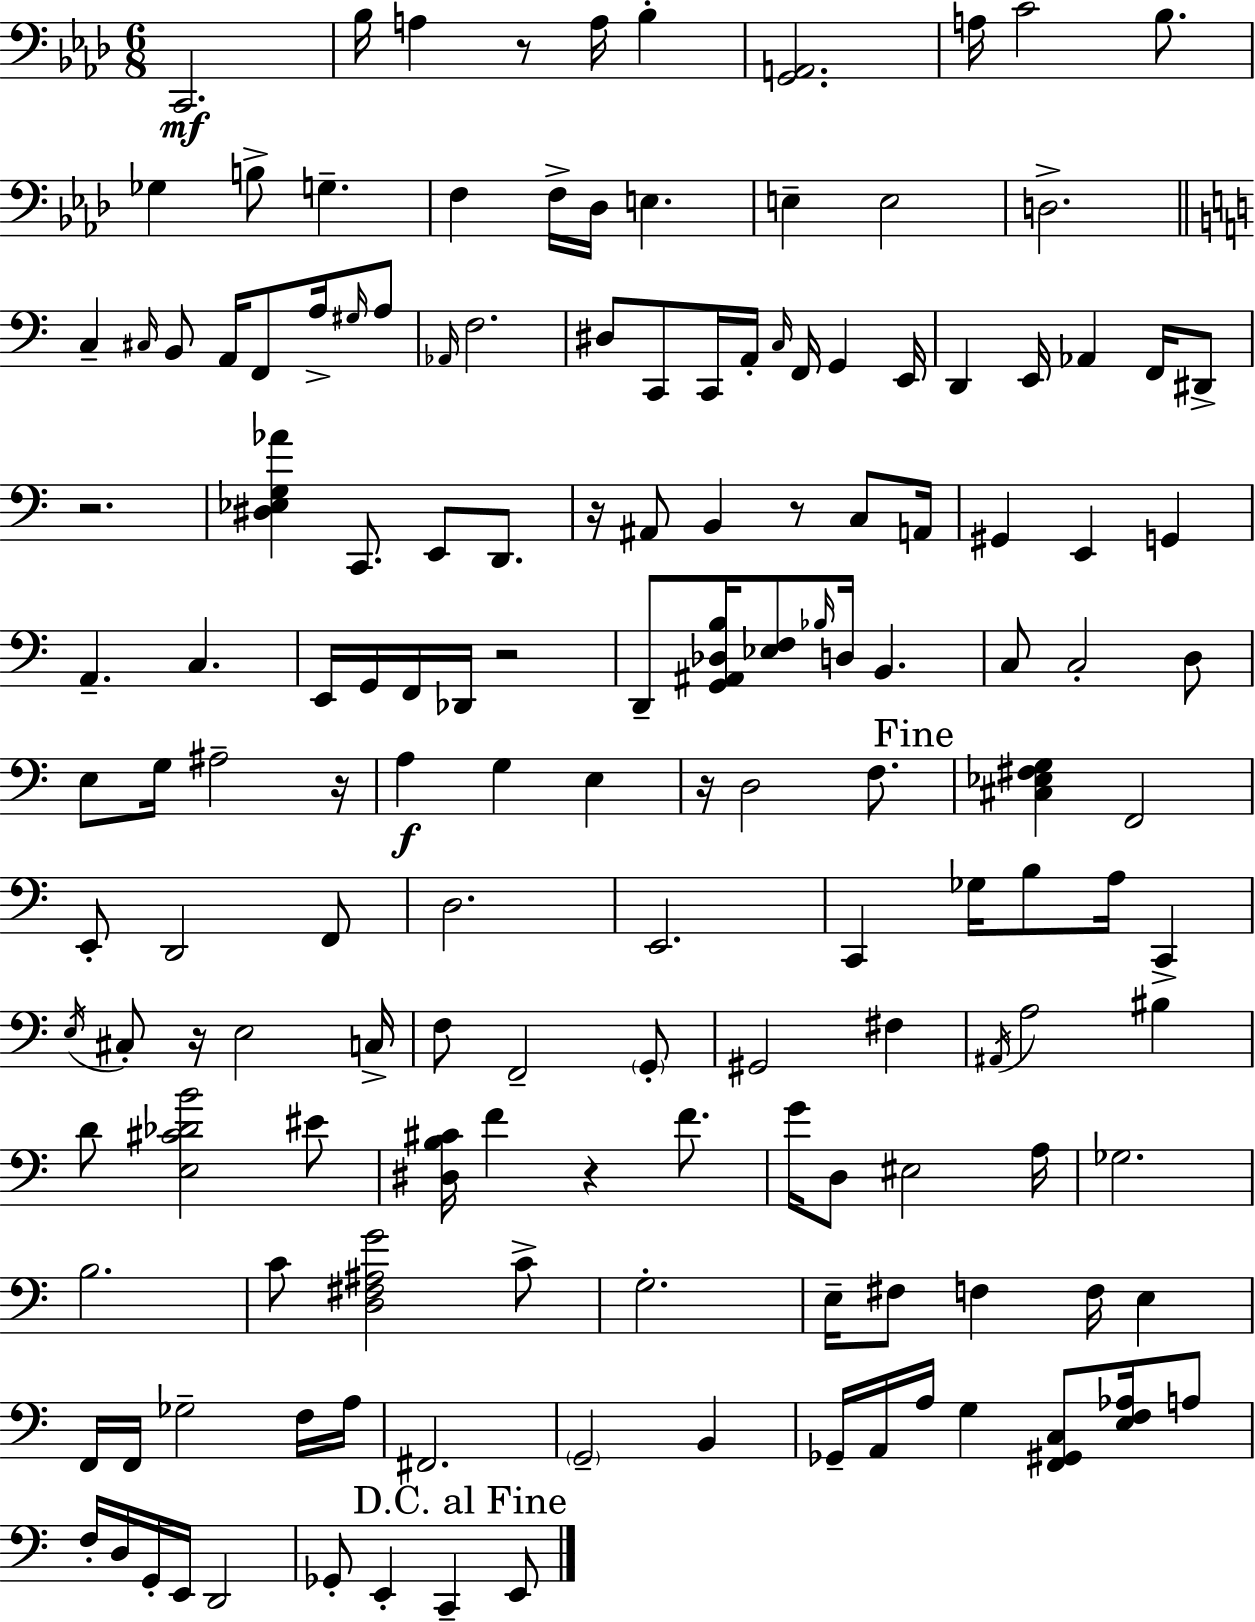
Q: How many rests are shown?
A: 9